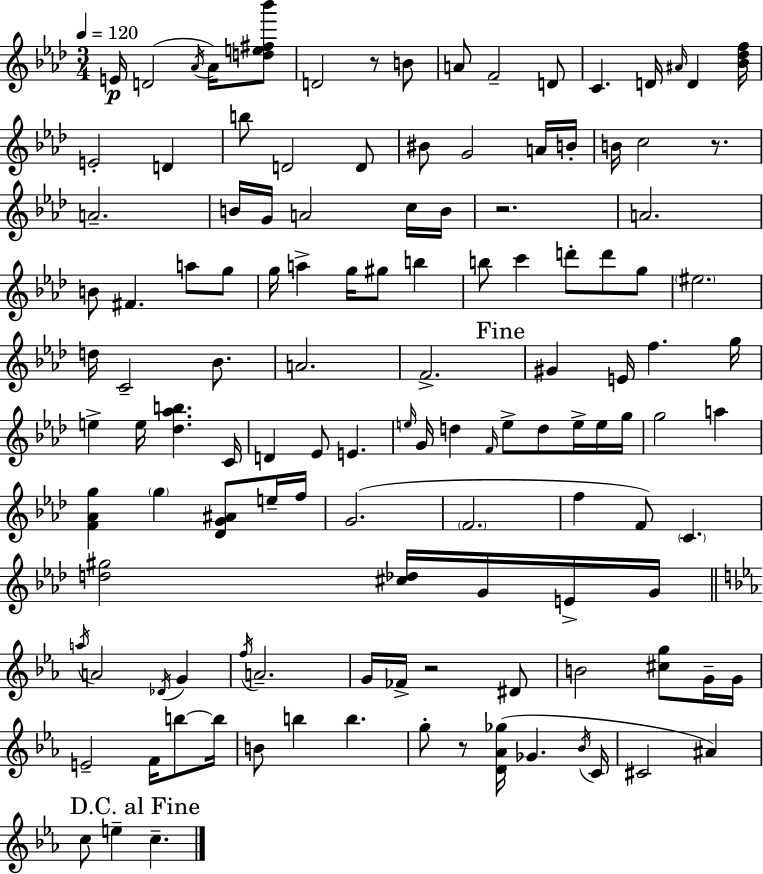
E4/s D4/h {Ab4/s} Ab4/s [D5,E5,F#5,Bb6]/e D4/h R/e B4/e A4/e F4/h D4/e C4/q. D4/s {A#4/s} D4/q [Bb4,Db5,F5]/s E4/h D4/q B5/e D4/h D4/e B#4/e G4/h A4/s B4/s B4/s C5/h R/e. A4/h. B4/s G4/s A4/h C5/s B4/s R/h. A4/h. B4/e F#4/q. A5/e G5/e G5/s A5/q G5/s G#5/e B5/q B5/e C6/q D6/e D6/e G5/e E#5/h. D5/s C4/h Bb4/e. A4/h. F4/h. G#4/q E4/s F5/q. G5/s E5/q E5/s [Db5,Ab5,B5]/q. C4/s D4/q Eb4/e E4/q. {E5/s} G4/s D5/q {F4/s} E5/e D5/e E5/s E5/s G5/s G5/h A5/q [F4,Ab4,G5]/q G5/q [Db4,G4,A#4]/e E5/s F5/s G4/h. F4/h. F5/q F4/e C4/q. [D5,G#5]/h [C#5,Db5]/s G4/s E4/s G4/s {A5/s} A4/h {Db4/s} G4/q {F5/s} A4/h. G4/s Fb4/s R/h D#4/e B4/h [C#5,G5]/e G4/s G4/s E4/h F4/s B5/e B5/s B4/e B5/q B5/q. G5/e R/e [D4,Ab4,Gb5]/s Gb4/q. {Bb4/s} C4/s C#4/h A#4/q C5/e E5/q C5/q.